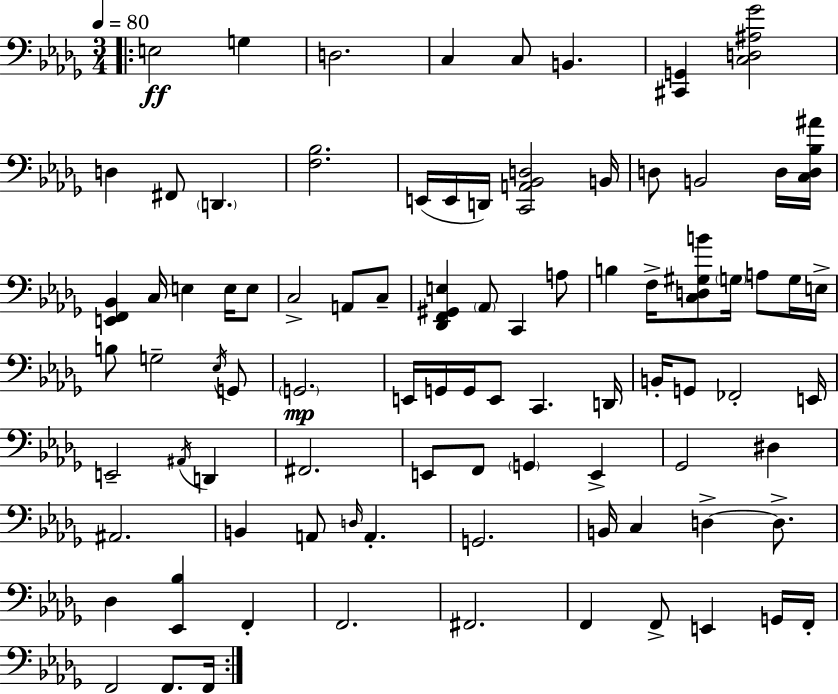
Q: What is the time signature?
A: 3/4